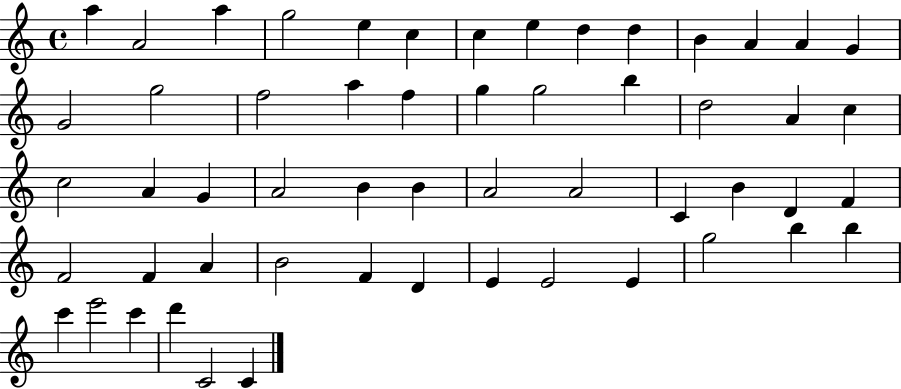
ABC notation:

X:1
T:
M:C
L:1/8
K:C
a2 A4 a2 | g4 e2 c2 | c2 e2 d2 d2 | B2 A2 A2 G2 |
G4 g4 | f4 a2 f2 | g2 g4 b2 | d4 A2 c2 |
c4 A2 G2 | A4 B2 B2 | A4 A4 | C2 B2 D2 F2 |
F4 F2 A2 | B4 F2 D2 | E2 E4 E2 | g4 b2 b2 |
c'2 e'4 c'2 | d'2 C4 C2 |]